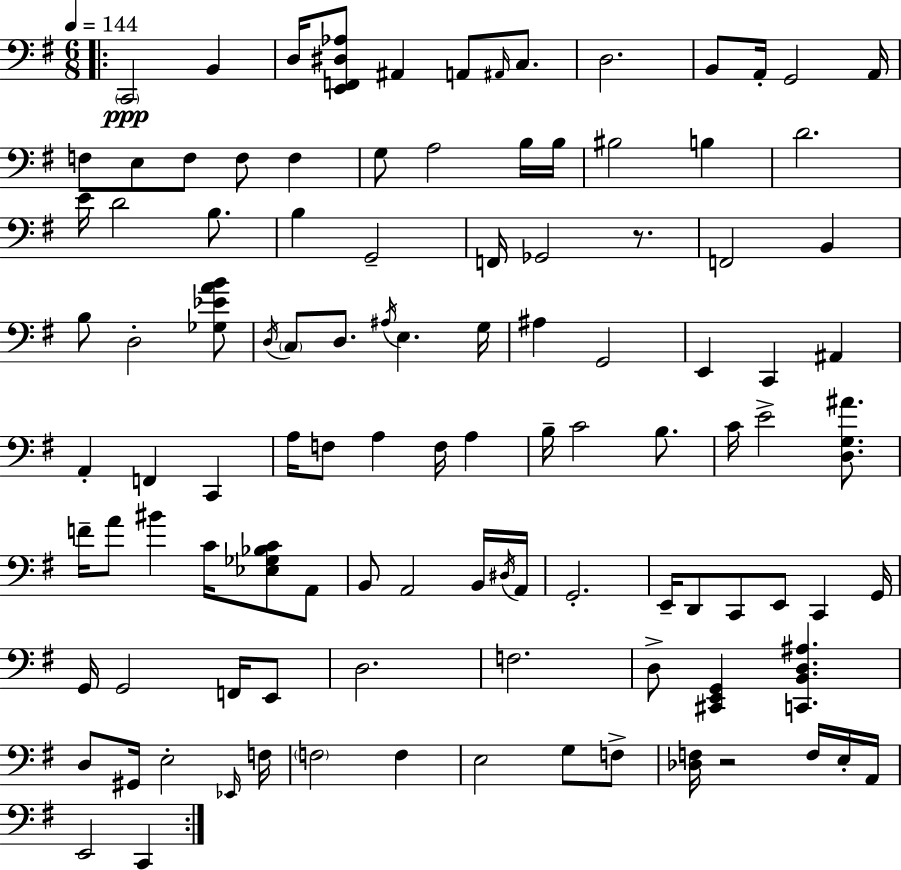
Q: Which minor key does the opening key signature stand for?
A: E minor